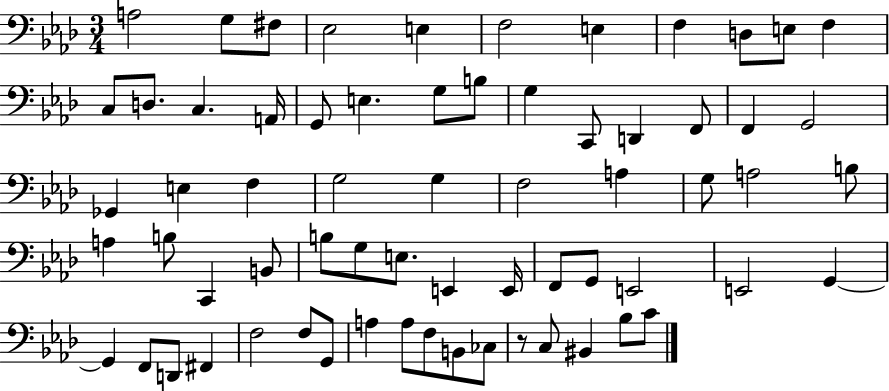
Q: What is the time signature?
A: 3/4